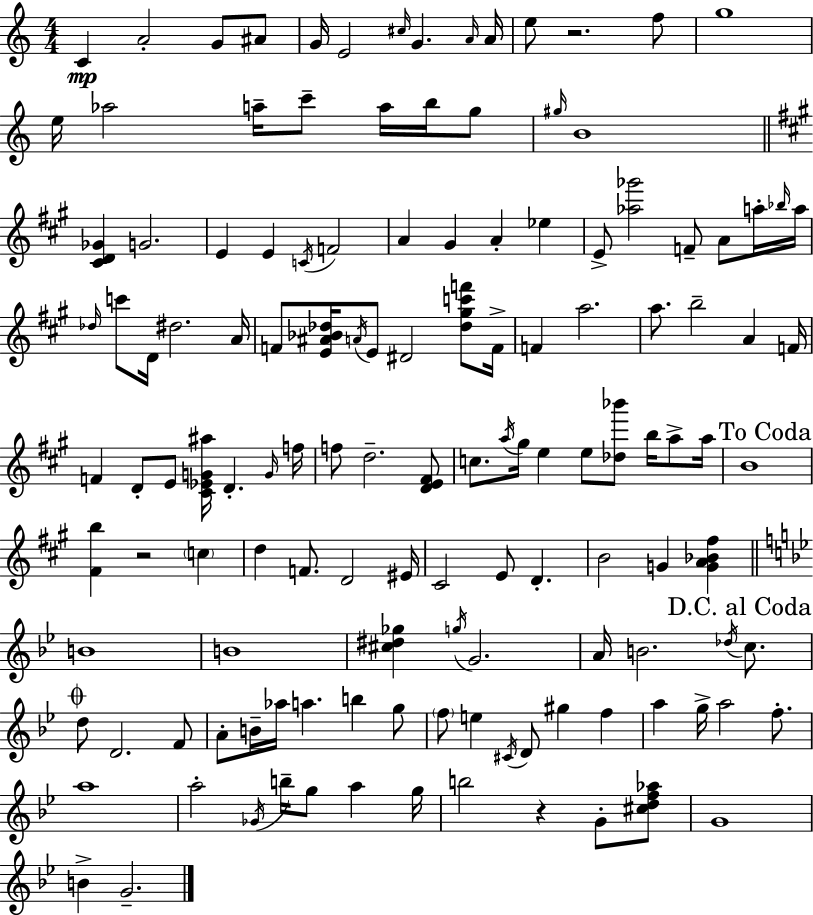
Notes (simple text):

C4/q A4/h G4/e A#4/e G4/s E4/h {C#5/s} G4/q. {A4/s} A4/s E5/e R/h. F5/e G5/w E5/s Ab5/h A5/s C6/e A5/s B5/s G5/e {G#5/s} B4/w [C#4,D4,Gb4]/q G4/h. E4/q E4/q {C4/s} F4/h A4/q G#4/q A4/q Eb5/q E4/e [Ab5,Gb6]/h F4/e A4/e A5/s {Bb5/s} A5/s {Db5/s} C6/e D4/s D#5/h. A4/s F4/e [E4,A#4,Bb4,Db5]/s {A4/s} E4/e D#4/h [Db5,G#5,C6,F6]/e F4/s F4/q A5/h. A5/e. B5/h A4/q F4/s F4/q D4/e E4/e [C#4,Eb4,G4,A#5]/s D4/q. {G4/s} F5/s F5/e D5/h. [D4,E4,F#4]/e C5/e. {A5/s} G#5/s E5/q E5/e [Db5,Bb6]/e B5/s A5/e A5/s B4/w [F#4,B5]/q R/h C5/q D5/q F4/e. D4/h E#4/s C#4/h E4/e D4/q. B4/h G4/q [G4,A4,Bb4,F#5]/q B4/w B4/w [C#5,D#5,Gb5]/q {G5/s} G4/h. A4/s B4/h. {Db5/s} C5/e. D5/e D4/h. F4/e A4/e B4/s Ab5/s A5/q. B5/q G5/e F5/e E5/q {C#4/s} D4/e G#5/q F5/q A5/q G5/s A5/h F5/e. A5/w A5/h {Gb4/s} B5/s G5/e A5/q G5/s B5/h R/q G4/e [C#5,D5,F5,Ab5]/e G4/w B4/q G4/h.